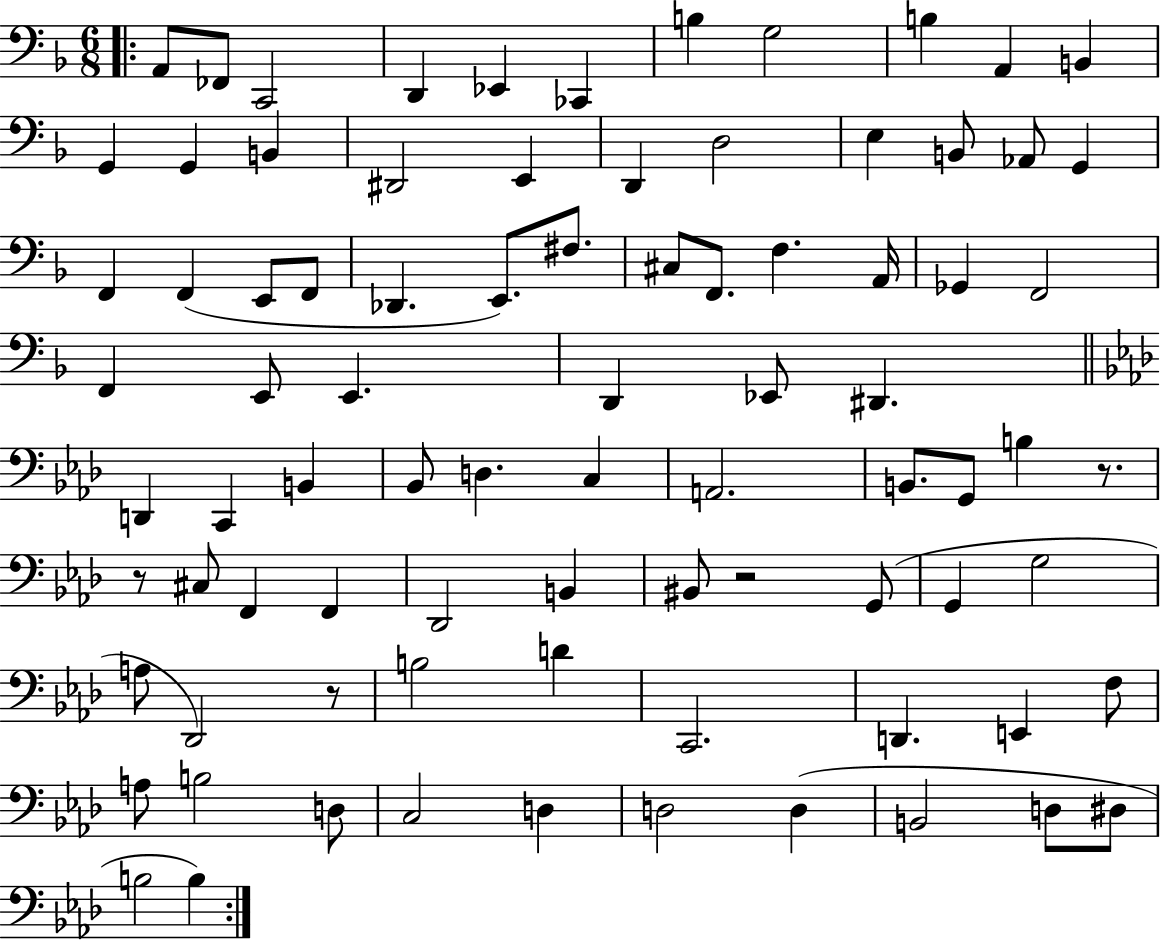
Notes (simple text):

A2/e Fb2/e C2/h D2/q Eb2/q Cb2/q B3/q G3/h B3/q A2/q B2/q G2/q G2/q B2/q D#2/h E2/q D2/q D3/h E3/q B2/e Ab2/e G2/q F2/q F2/q E2/e F2/e Db2/q. E2/e. F#3/e. C#3/e F2/e. F3/q. A2/s Gb2/q F2/h F2/q E2/e E2/q. D2/q Eb2/e D#2/q. D2/q C2/q B2/q Bb2/e D3/q. C3/q A2/h. B2/e. G2/e B3/q R/e. R/e C#3/e F2/q F2/q Db2/h B2/q B#2/e R/h G2/e G2/q G3/h A3/e Db2/h R/e B3/h D4/q C2/h. D2/q. E2/q F3/e A3/e B3/h D3/e C3/h D3/q D3/h D3/q B2/h D3/e D#3/e B3/h B3/q